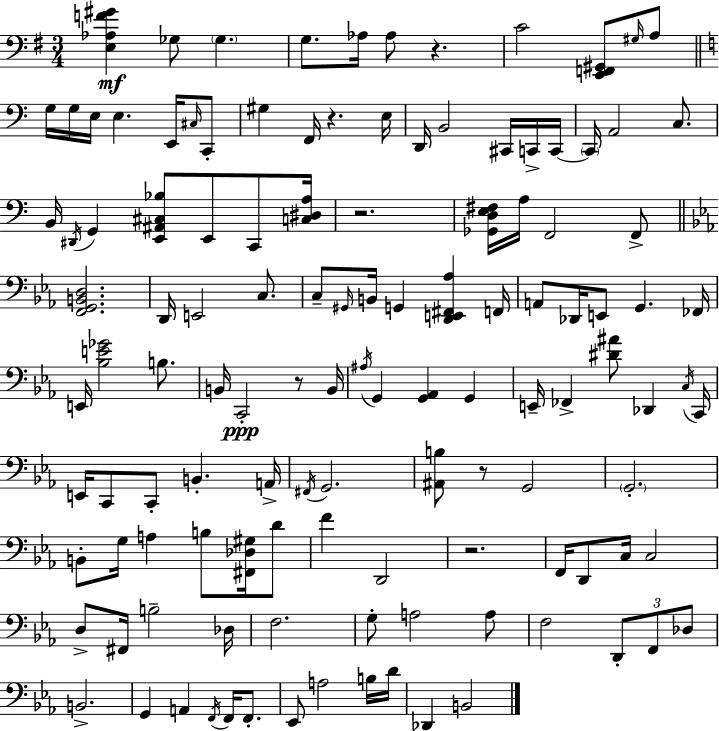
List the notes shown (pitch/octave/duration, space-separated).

[E3,Ab3,F4,G#4]/q Gb3/e Gb3/q. G3/e. Ab3/s Ab3/e R/q. C4/h [E2,F2,G#2]/e {G#3/s} A3/e G3/s G3/s E3/s E3/q. E2/s {C#3/s} C2/e G#3/q F2/s R/q. E3/s D2/s B2/h C#2/s C2/s C2/s C2/s A2/h C3/e. B2/s {D#2/s} G2/q [E2,A#2,C#3,Bb3]/e E2/e C2/e [C3,D#3,A3]/s R/h. [Gb2,D3,E3,F#3]/s A3/s F2/h F2/e [F2,G2,B2,D3]/h. D2/s E2/h C3/e. C3/e {G#2/s} B2/s G2/q [D2,E2,F#2,Ab3]/q F2/s A2/e Db2/s E2/e G2/q. Fb2/s E2/s [Bb3,E4,Gb4]/h B3/e. B2/s C2/h R/e B2/s {A#3/s} G2/q [G2,Ab2]/q G2/q E2/s Fb2/q [D#4,A#4]/e Db2/q {C3/s} C2/s E2/s C2/e C2/e B2/q. A2/s {F#2/s} G2/h. [A#2,B3]/e R/e G2/h G2/h. B2/e G3/s A3/q B3/e [F#2,Db3,G#3]/s D4/e F4/q D2/h R/h. F2/s D2/e C3/s C3/h D3/e F#2/s B3/h Db3/s F3/h. G3/e A3/h A3/e F3/h 3(D2/e F2/e Db3/e) B2/h. G2/q A2/q {F2/s} F2/s F2/e. Eb2/e A3/h B3/s D4/s Db2/q B2/h